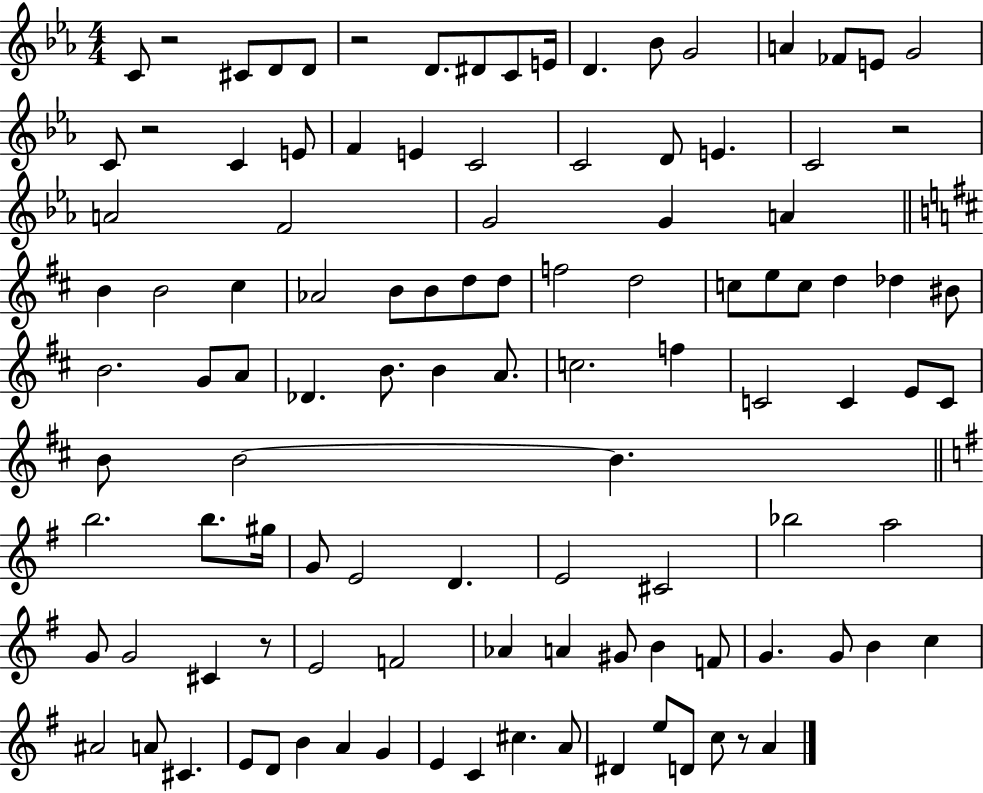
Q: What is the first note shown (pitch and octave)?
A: C4